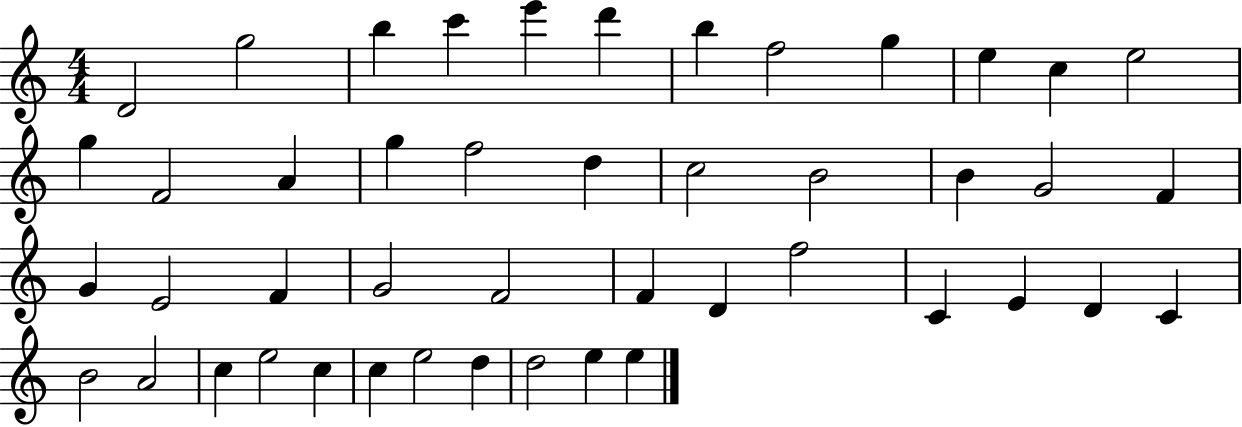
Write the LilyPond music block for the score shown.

{
  \clef treble
  \numericTimeSignature
  \time 4/4
  \key c \major
  d'2 g''2 | b''4 c'''4 e'''4 d'''4 | b''4 f''2 g''4 | e''4 c''4 e''2 | \break g''4 f'2 a'4 | g''4 f''2 d''4 | c''2 b'2 | b'4 g'2 f'4 | \break g'4 e'2 f'4 | g'2 f'2 | f'4 d'4 f''2 | c'4 e'4 d'4 c'4 | \break b'2 a'2 | c''4 e''2 c''4 | c''4 e''2 d''4 | d''2 e''4 e''4 | \break \bar "|."
}